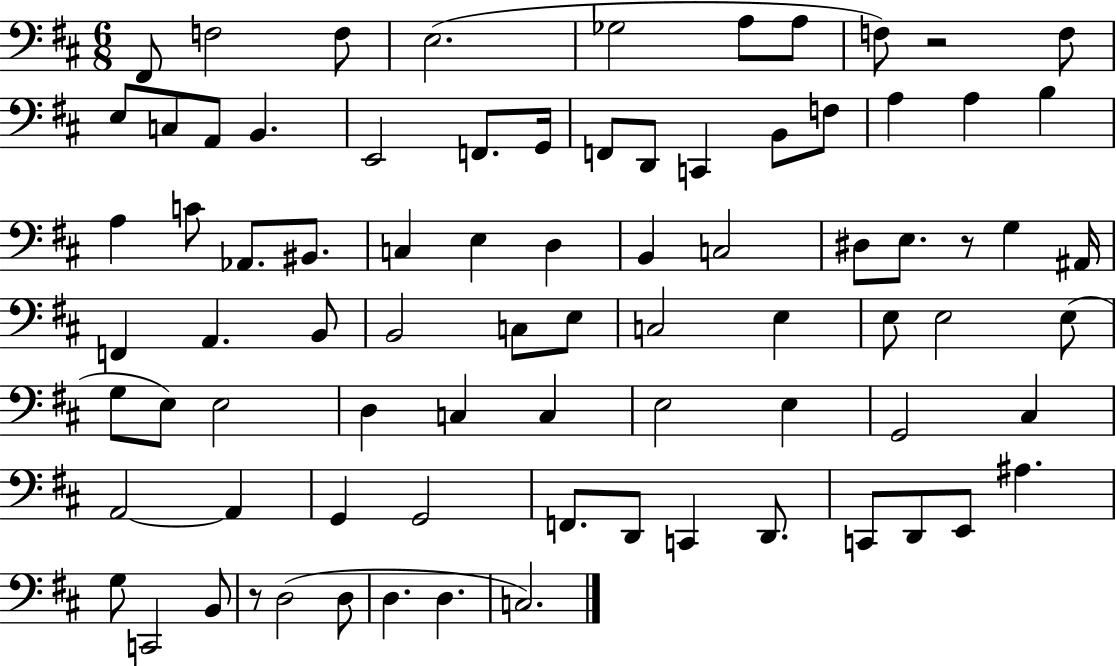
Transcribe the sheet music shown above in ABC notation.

X:1
T:
M:6/8
L:1/8
K:D clef=bass
F,, =F,4 =F, | (E,6 | _G,4 A, A, | =F,) z4 =F, |
E, =C, A,, B,,3 | E,,4 =F,,3/2 G,,/2 | =F,, D,, =C,,2 B,, =F, | A,2 A,2 B,2 |
A,2 =C _A,,3/2 ^B,,3/2 | =C,2 E,2 D,2 | B,,2 =C,4 | ^D, E,3/2 z G,2 ^A,,/2 |
=F,,2 A,,3 B,, | B,,4 =C, E, | =C,4 E,2 | E, E,4 (E, |
G, E,) E,4 | D,2 =C,2 =C,2 | E,4 E,2 | G,,4 C,2 |
A,,4- A,,2 | G,,2 G,,4 | =F,,3/2 D,, =C,,2 D,,3/2 | =C,, D,, E,, ^A,3 |
G, =C,,4 B,, | z (D,4 D, | D,3 D,3 | =C,6) |]